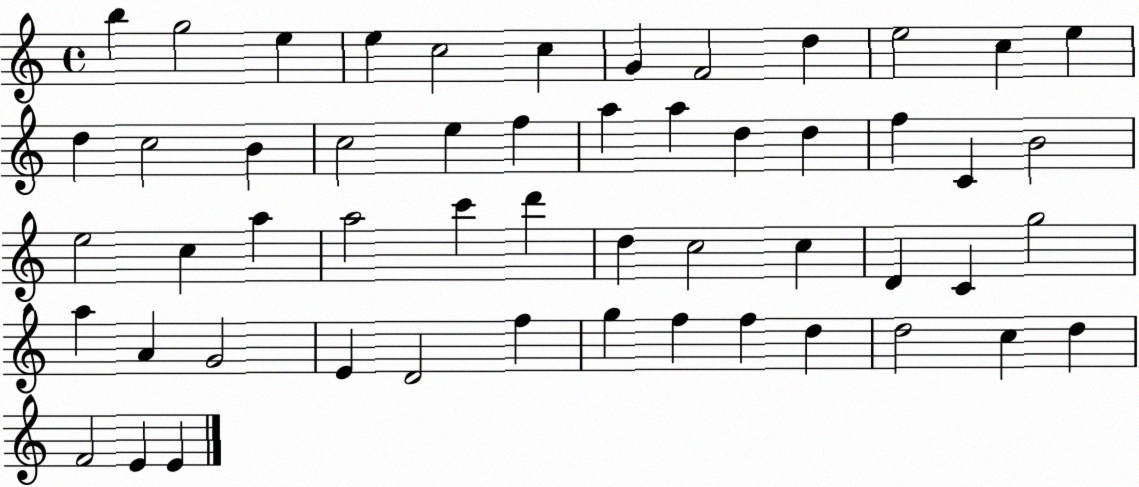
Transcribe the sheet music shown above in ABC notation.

X:1
T:
M:C
L:1/8
K:C
b2 g4 e2 | e2 c4 c2 | G2 F4 d2 | e4 c2 e2 |
d2 c4 B2 | c4 e2 f2 | a2 a2 d2 d2 | f2 C2 B4 |
e4 c2 a2 | a4 c'2 d'2 | d2 c4 c2 | D2 C2 g4 |
a2 A2 G4 | E2 D4 f2 | g2 f2 f2 d2 | d4 c2 d2 |
F4 E2 E2 |]